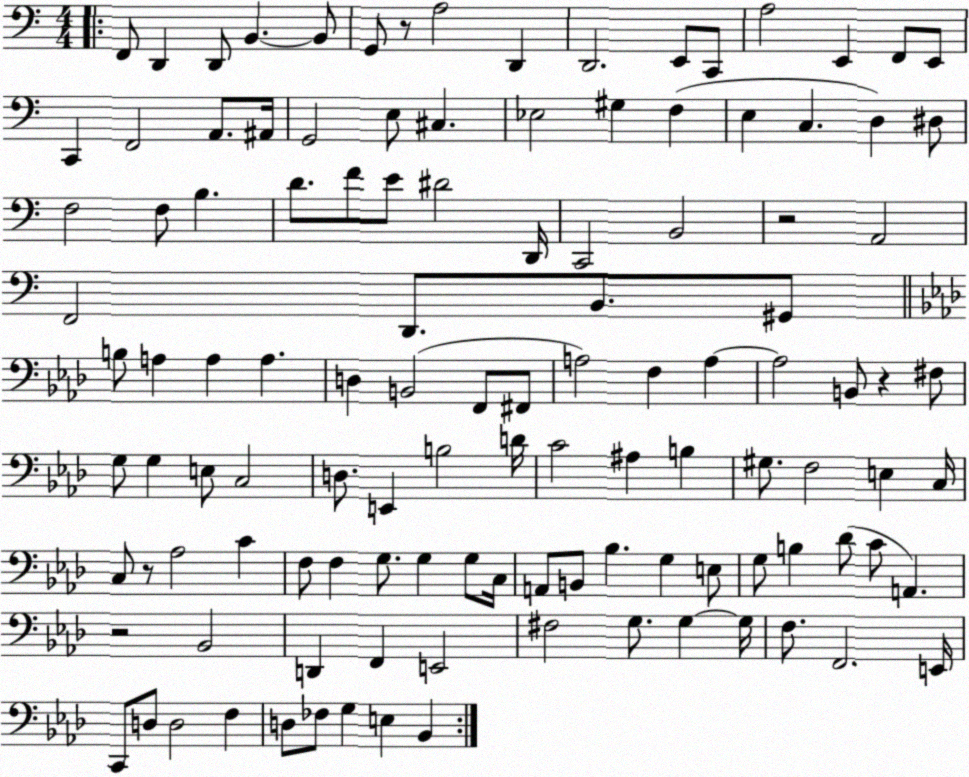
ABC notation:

X:1
T:
M:4/4
L:1/8
K:C clef=bass
|: F,, D,,2 D,, B,,3- B,, | G,, z A,4 D,,2 | D,,6 E,, C,, | A,4 E,,2 F,, E,, |
C,,2 F,,4 A,,3/2 ^A,,/2 | G,,4 E, ^C,3 | _E,4 ^G,2 (F,2 | E,2 C,3 D,2) ^D, |
F,4 F, B,3 | D3/2 F E ^D4 =D,,/2 | C,,4 B,,4 | z4 A,,4 |
F,,4 D,,3/2 B,,3/2 ^G,, ||
K:Ab clef=bass
=B, =A,2 =A,2 =A,3 | =D,2 (=B,,4 F,, ^F,, | =A,4) F,2 =A,2- | =A,4 =B,, z2 ^F, |
G, G,2 =E, C,4 | =D,3/2 =E,,2 =B,4 =D/2 | C4 ^A,2 =B,2 | ^G,3/2 F,4 =E,2 C,/2 |
C, z A,4 C2 | F, F,2 G,3/2 G,2 G, C,/2 | =A,, =B,, _B,3 G,2 =E, | G, =B,2 (D C =A,,3) |
z4 B,,4 | =D,,2 F,,2 =E,,4 | ^F,4 G,3/2 G,2- G,/2 | F,3/2 F,,6 =E,,/2 |
C,, =D, =D,4 F,2 | =D, _F, G,2 =E,2 B,,2 :|